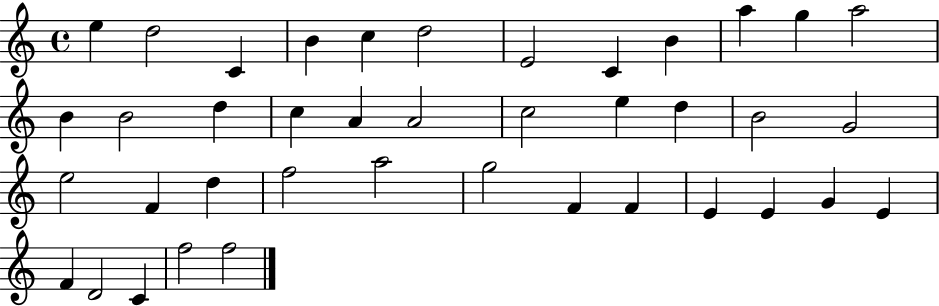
{
  \clef treble
  \time 4/4
  \defaultTimeSignature
  \key c \major
  e''4 d''2 c'4 | b'4 c''4 d''2 | e'2 c'4 b'4 | a''4 g''4 a''2 | \break b'4 b'2 d''4 | c''4 a'4 a'2 | c''2 e''4 d''4 | b'2 g'2 | \break e''2 f'4 d''4 | f''2 a''2 | g''2 f'4 f'4 | e'4 e'4 g'4 e'4 | \break f'4 d'2 c'4 | f''2 f''2 | \bar "|."
}